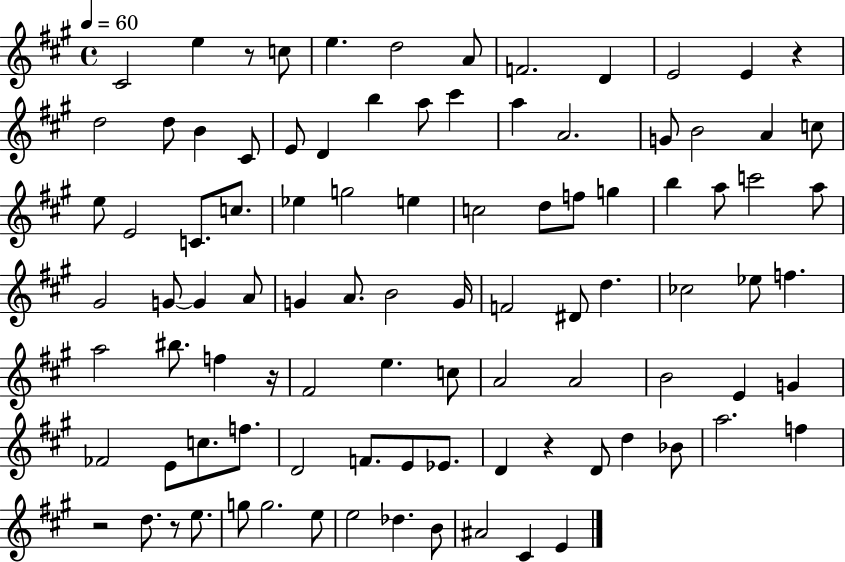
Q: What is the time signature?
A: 4/4